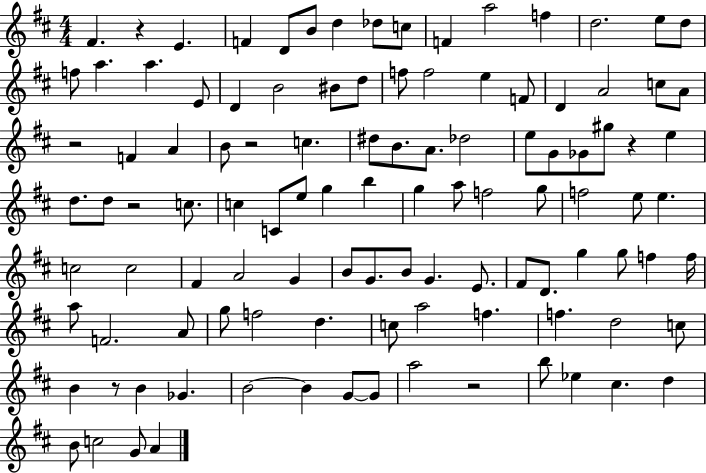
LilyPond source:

{
  \clef treble
  \numericTimeSignature
  \time 4/4
  \key d \major
  fis'4. r4 e'4. | f'4 d'8 b'8 d''4 des''8 c''8 | f'4 a''2 f''4 | d''2. e''8 d''8 | \break f''8 a''4. a''4. e'8 | d'4 b'2 bis'8 d''8 | f''8 f''2 e''4 f'8 | d'4 a'2 c''8 a'8 | \break r2 f'4 a'4 | b'8 r2 c''4. | dis''8 b'8. a'8. des''2 | e''8 g'8 ges'8 gis''8 r4 e''4 | \break d''8. d''8 r2 c''8. | c''4 c'8 e''8 g''4 b''4 | g''4 a''8 f''2 g''8 | f''2 e''8 e''4. | \break c''2 c''2 | fis'4 a'2 g'4 | b'8 g'8. b'8 g'4. e'8. | fis'8 d'8. g''4 g''8 f''4 f''16 | \break a''8 f'2. a'8 | g''8 f''2 d''4. | c''8 a''2 f''4. | f''4. d''2 c''8 | \break b'4 r8 b'4 ges'4. | b'2~ b'4 g'8~ g'8 | a''2 r2 | b''8 ees''4 cis''4. d''4 | \break b'8 c''2 g'8 a'4 | \bar "|."
}